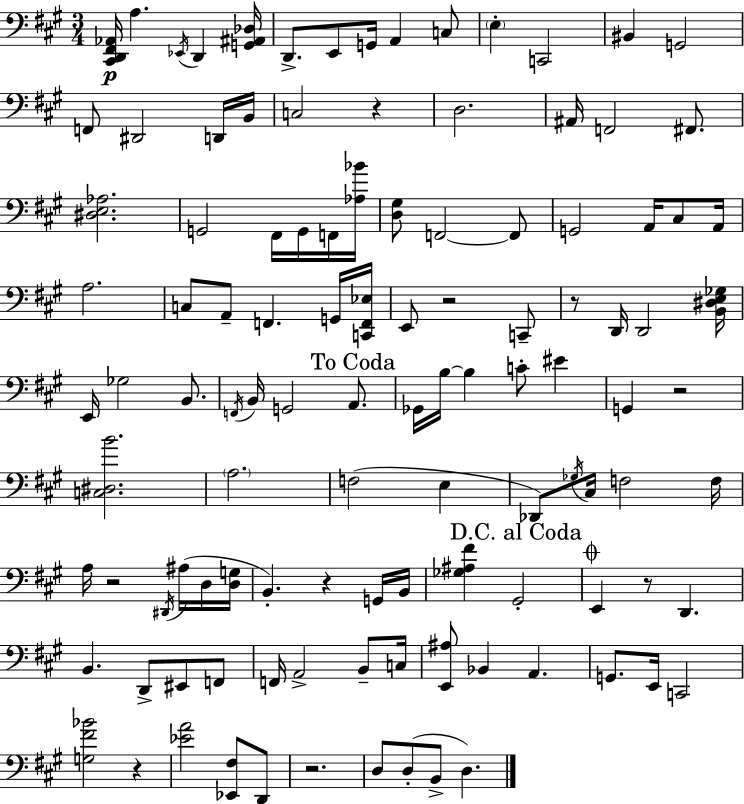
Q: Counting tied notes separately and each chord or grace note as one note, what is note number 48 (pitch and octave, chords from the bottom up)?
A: E2